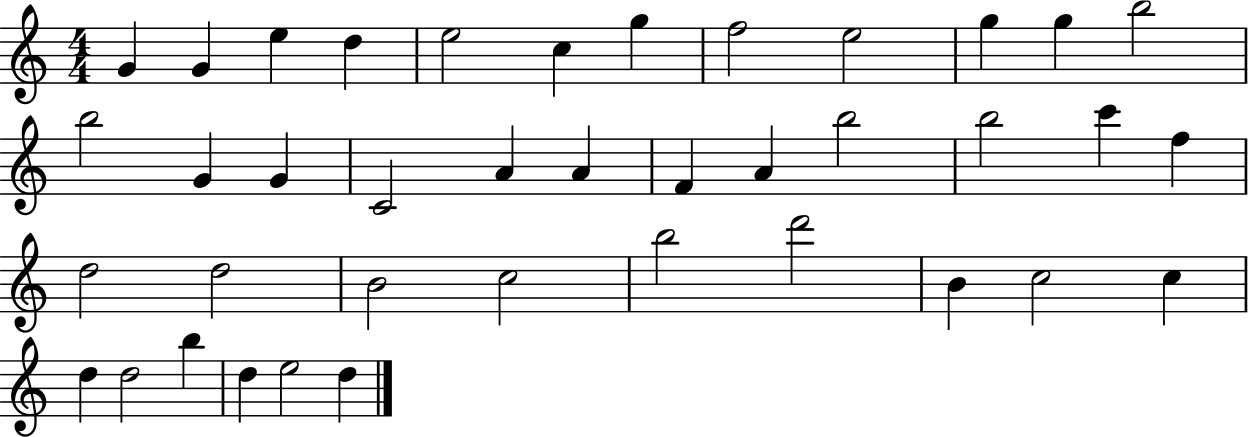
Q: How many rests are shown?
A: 0